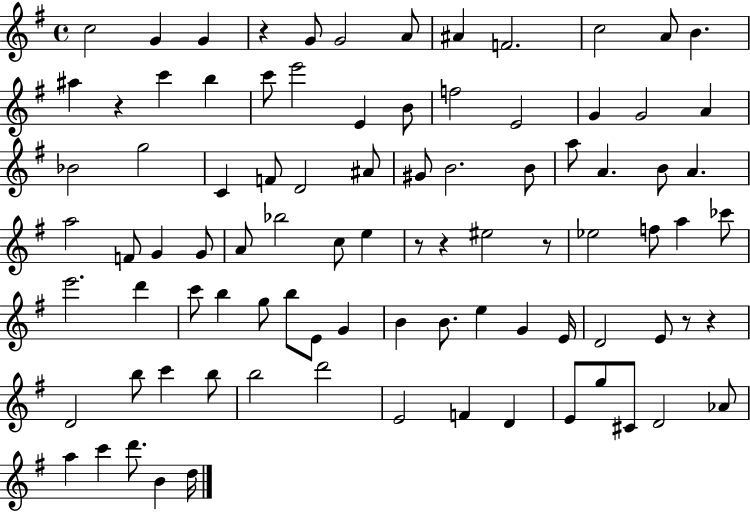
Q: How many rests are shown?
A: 7